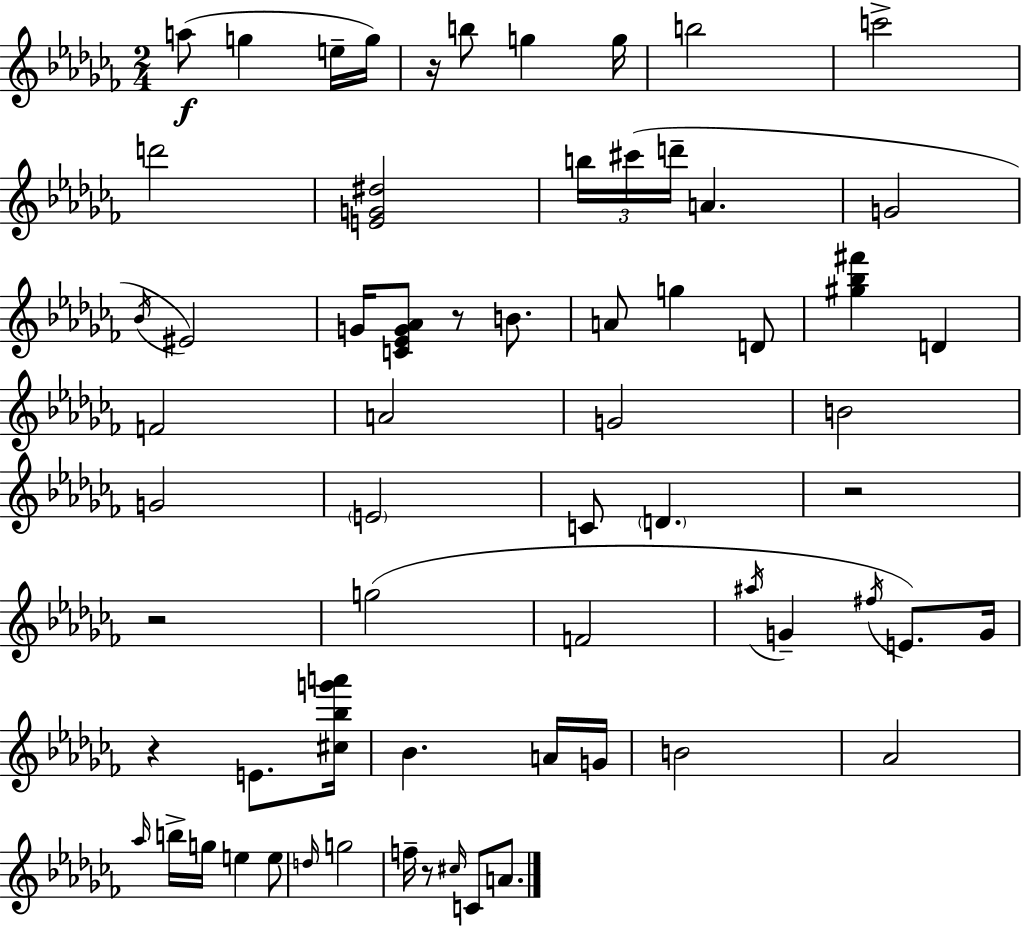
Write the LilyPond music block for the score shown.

{
  \clef treble
  \numericTimeSignature
  \time 2/4
  \key aes \minor
  a''8(\f g''4 e''16-- g''16) | r16 b''8 g''4 g''16 | b''2 | c'''2-> | \break d'''2 | <e' g' dis''>2 | \tuplet 3/2 { b''16 cis'''16( d'''16-- } a'4. | g'2 | \break \acciaccatura { bes'16 }) eis'2 | g'16 <c' ees' g' aes'>8 r8 b'8. | a'8 g''4 d'8 | <gis'' bes'' fis'''>4 d'4 | \break f'2 | a'2 | g'2 | b'2 | \break g'2 | \parenthesize e'2 | c'8 \parenthesize d'4. | r2 | \break r2 | g''2( | f'2 | \acciaccatura { ais''16 } g'4-- \acciaccatura { fis''16 } e'8.) g'16 | \break r4 e'8. <cis'' bes'' g''' a'''>16 | bes'4. a'16 g'16 | b'2 | aes'2 | \break \grace { aes''16 } b''16-> g''16 e''4 e''8 | \grace { d''16 } g''2 | f''16-- r8 \grace { cis''16 } c'8 a'8. | \bar "|."
}